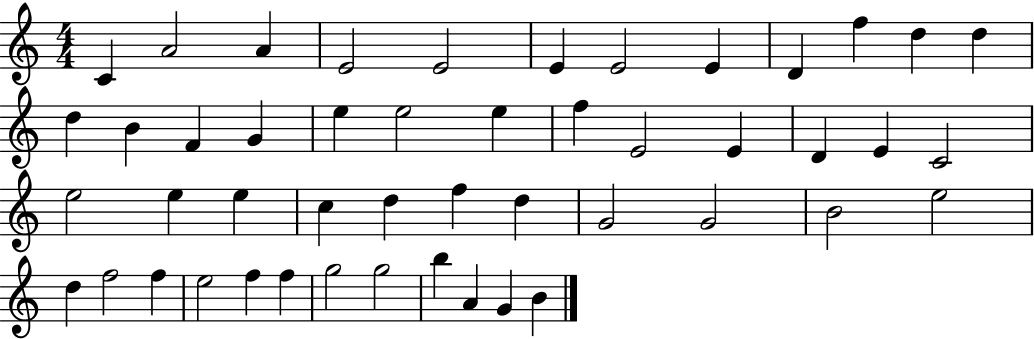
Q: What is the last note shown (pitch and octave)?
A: B4